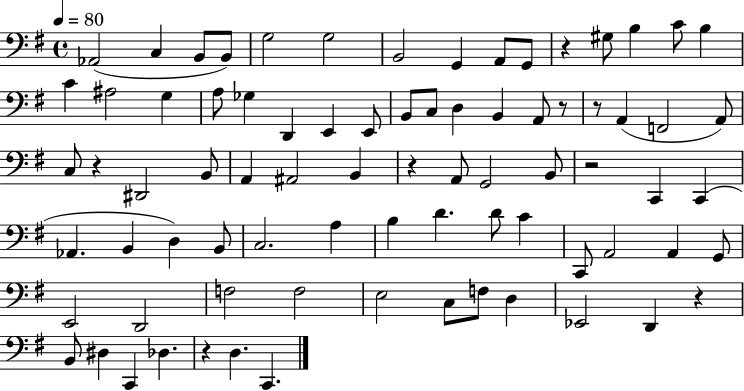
X:1
T:
M:C
L:1/8
Q:1/4=80
K:G clef=bass
(_A,,4 C,2 B,, B,,) | G,4 G,4 | B,,4 G,,2 A,, G,, | z2 ^G, B,2 C B,2 |
C2 ^A,4 G,2 | A, _G,2 D,,2 E,,2 E,, | B,, C, D,2 B,,2 A,, z | z (A,,2 =F,,4 A,,) |
C, z2 ^D,,4 B,, | A,,2 ^A,,4 B,,2 | z2 A,, G,,4 B,, | z4 C,,2 (C,,2 |
_A,,3 B,,2 D,2) B,, | C,6 A,2 | B,2 D3 D C2 | C,, A,,4 A,,2 G,, |
E,,4 D,,4 | =F,4 =F,4 | E,4 C, =F, D,2 | _E,,4 D,,2 z2 |
B,, ^D,2 C,,2 _D,3 | z2 D,3 C,,3 |]